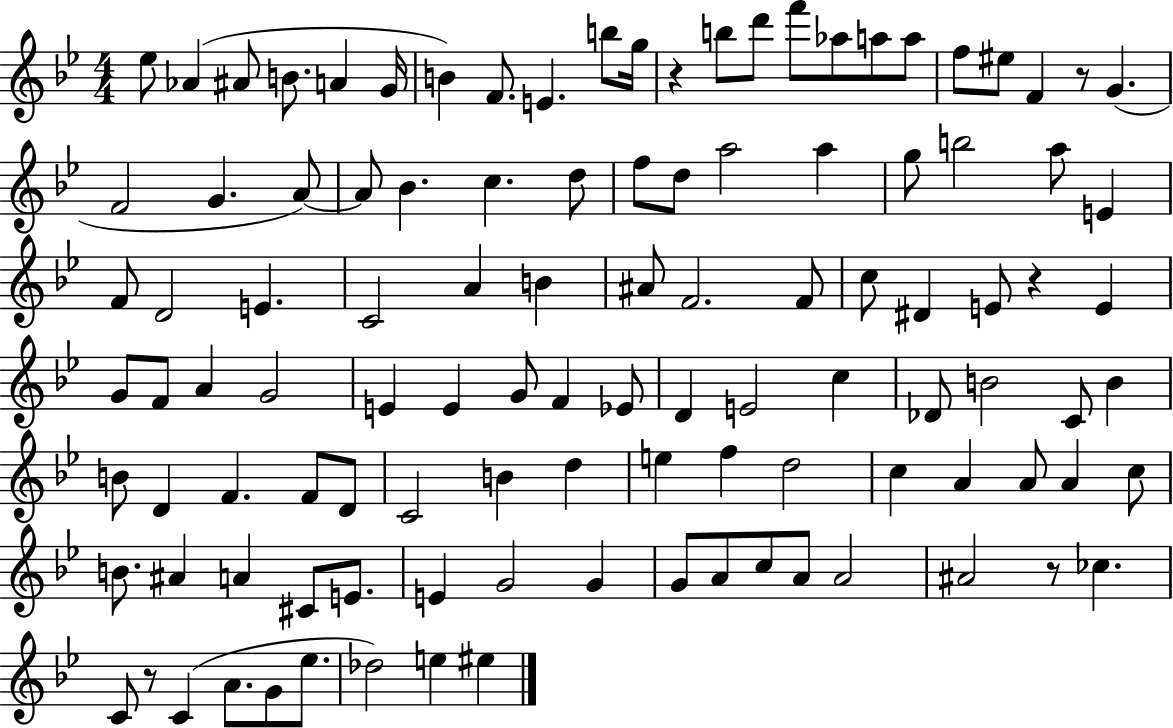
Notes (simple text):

Eb5/e Ab4/q A#4/e B4/e. A4/q G4/s B4/q F4/e. E4/q. B5/e G5/s R/q B5/e D6/e F6/e Ab5/e A5/e A5/e F5/e E#5/e F4/q R/e G4/q. F4/h G4/q. A4/e A4/e Bb4/q. C5/q. D5/e F5/e D5/e A5/h A5/q G5/e B5/h A5/e E4/q F4/e D4/h E4/q. C4/h A4/q B4/q A#4/e F4/h. F4/e C5/e D#4/q E4/e R/q E4/q G4/e F4/e A4/q G4/h E4/q E4/q G4/e F4/q Eb4/e D4/q E4/h C5/q Db4/e B4/h C4/e B4/q B4/e D4/q F4/q. F4/e D4/e C4/h B4/q D5/q E5/q F5/q D5/h C5/q A4/q A4/e A4/q C5/e B4/e. A#4/q A4/q C#4/e E4/e. E4/q G4/h G4/q G4/e A4/e C5/e A4/e A4/h A#4/h R/e Cb5/q. C4/e R/e C4/q A4/e. G4/e Eb5/e. Db5/h E5/q E#5/q